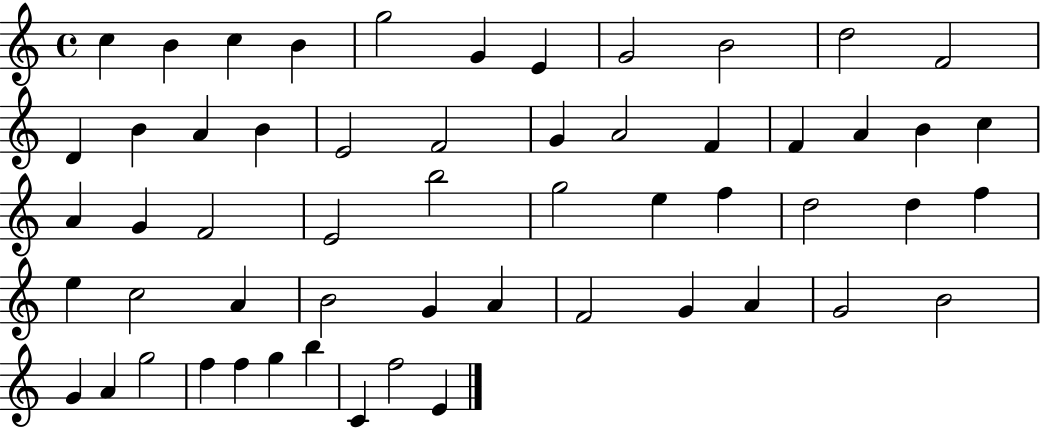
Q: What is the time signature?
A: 4/4